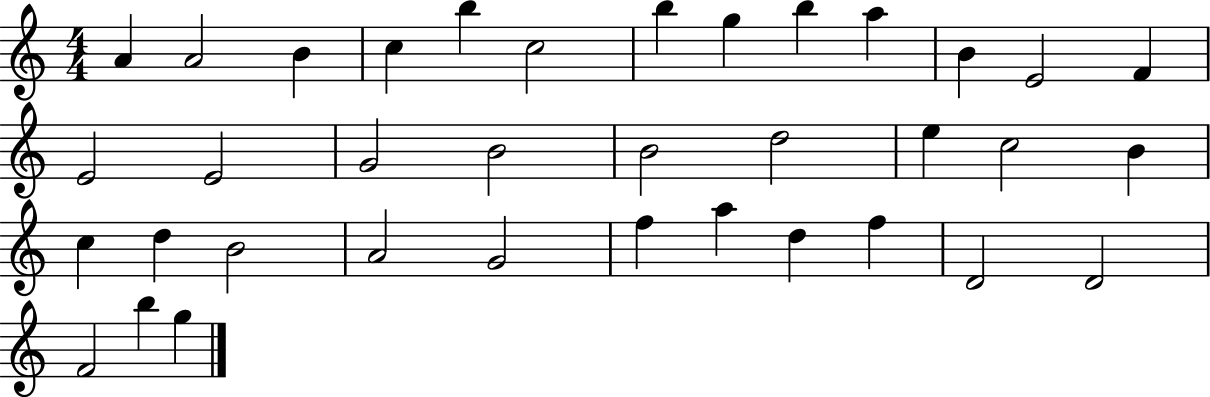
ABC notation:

X:1
T:
M:4/4
L:1/8
K:C
A2 A4 B2 | c2 b2 c4 | b2 g2 b2 a2 | B2 E4 F2 |
E4 E4 | G4 B4 | B4 d4 | e2 c4 B2 |
c2 d2 B4 | A4 G4 | f2 a2 d2 f2 | D4 D4 |
F4 b2 g2 |]